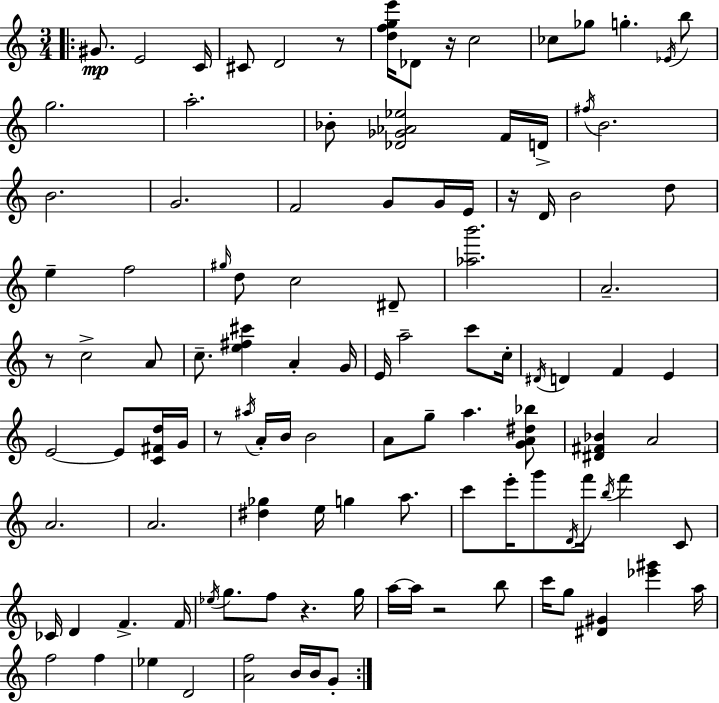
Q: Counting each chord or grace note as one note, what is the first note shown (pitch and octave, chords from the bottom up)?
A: G#4